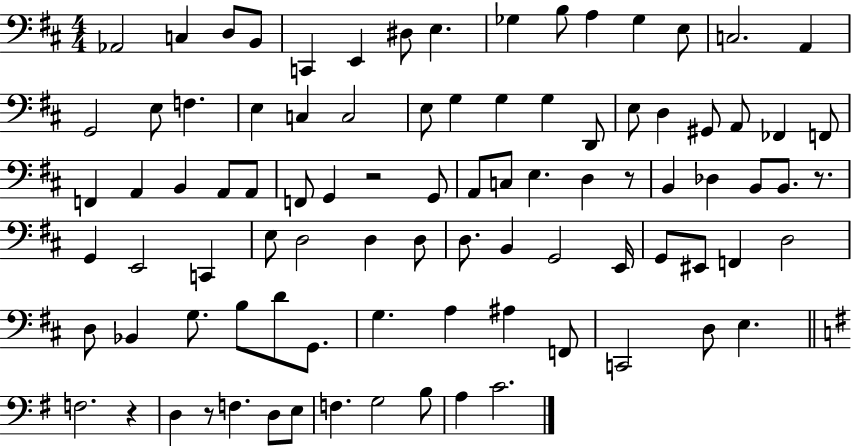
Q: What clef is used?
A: bass